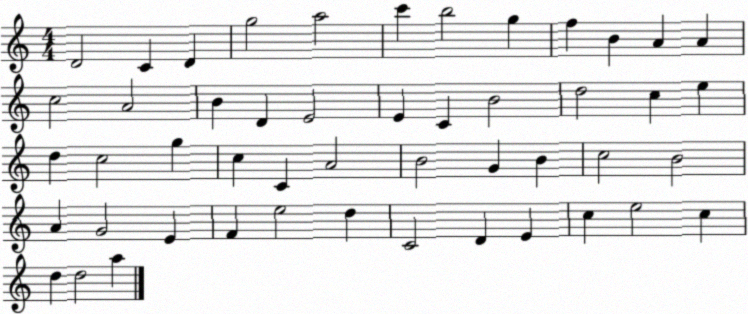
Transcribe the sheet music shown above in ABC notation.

X:1
T:
M:4/4
L:1/8
K:C
D4 C2 D2 | g4 a4 | c'2 b4 g2 | f2 B2 A2 A2 |
c4 A4 | B2 D2 E4 | E2 C2 B4 | d4 c2 e2 |
d2 c4 g2 | c2 C2 A4 | B4 G2 B2 | c4 B4 |
A2 G4 E2 | F2 e4 d2 | C4 D2 E2 | c2 e4 c2 |
d2 d4 a2 |]